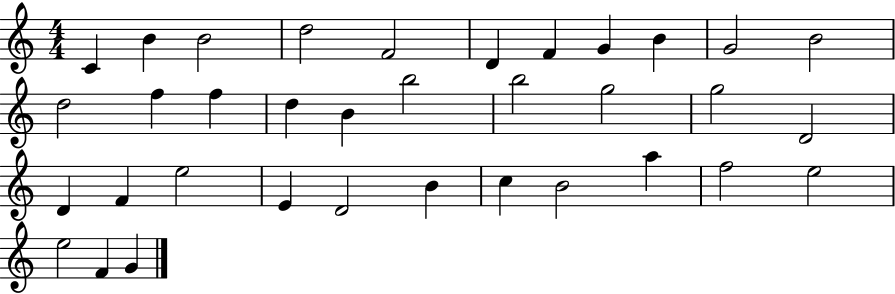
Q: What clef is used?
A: treble